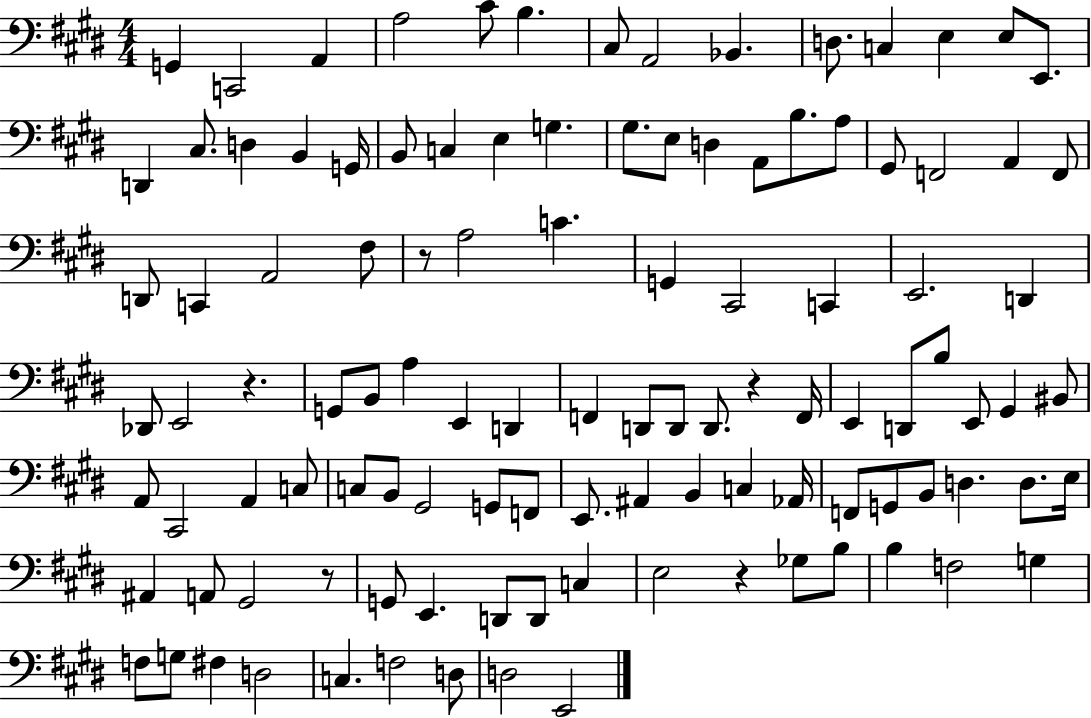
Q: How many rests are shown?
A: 5